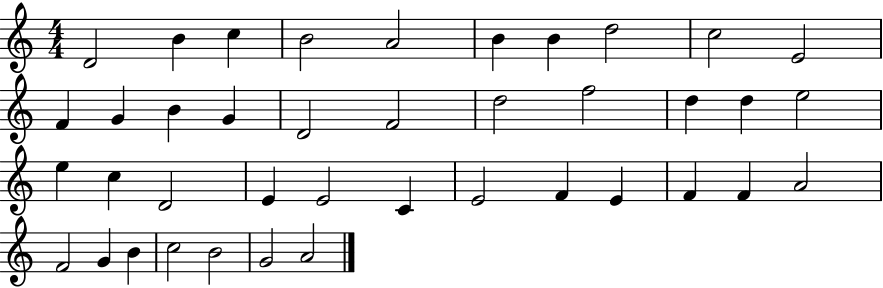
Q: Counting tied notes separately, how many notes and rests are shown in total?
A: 40